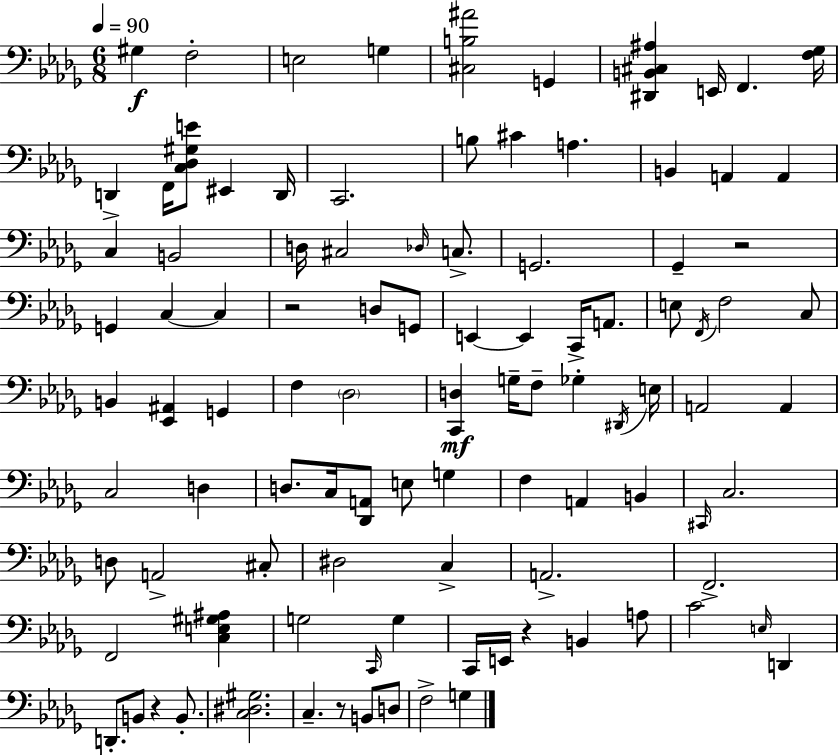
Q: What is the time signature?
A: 6/8